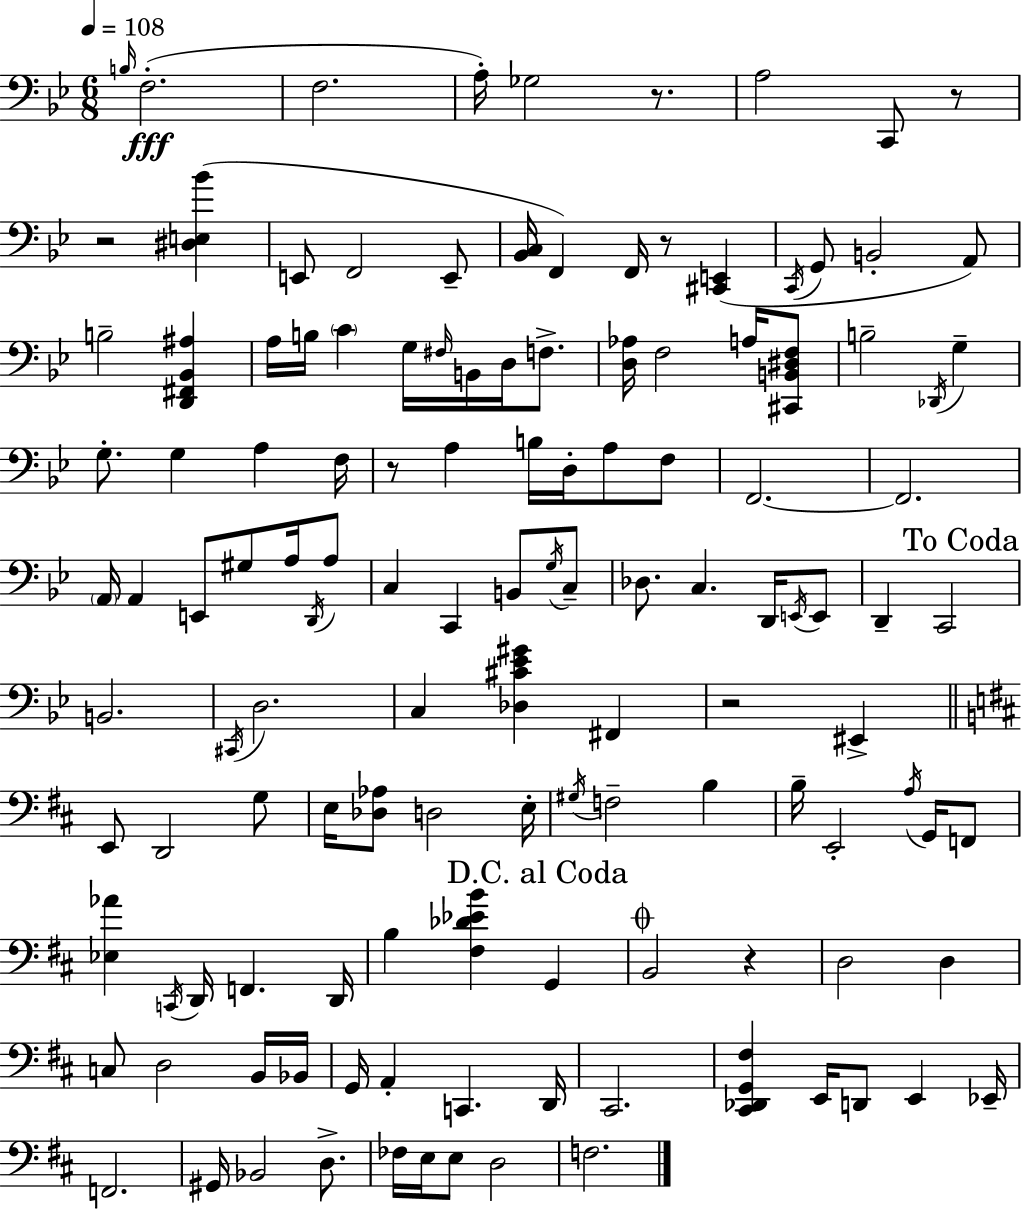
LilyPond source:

{
  \clef bass
  \numericTimeSignature
  \time 6/8
  \key bes \major
  \tempo 4 = 108
  \grace { b16 }(\fff f2.-. | f2. | a16-.) ges2 r8. | a2 c,8 r8 | \break r2 <dis e bes'>4( | e,8 f,2 e,8-- | <bes, c>16 f,4) f,16 r8 <cis, e,>4( | \acciaccatura { c,16 } g,8 b,2-. a,8) | \break b2-- <d, fis, bes, ais>4 | a16 b16 \parenthesize c'4 g16 \grace { fis16 } b,16 d16 f8.-> | <d aes>16 f2 a16 <cis, b, dis f>8 | b2-- \acciaccatura { des,16 } g4-- | \break g8.-. g4 a4 f16 | r8 a4 b16 d16-. a8 f8 | f,2.~ | f,2. | \break \parenthesize a,16 a,4 e,8 gis8 a16 \acciaccatura { d,16 } a8 | c4 c,4 b,8 \acciaccatura { g16 } c8-- | des8. c4. d,16 \acciaccatura { e,16 } e,8 | d,4-- c,2 | \break \once \override Score.RehearsalMark.break-visibility = #begin-of-line-invisible \once \override Score.RehearsalMark.self-alignment-X = #RIGHT \mark "To Coda" b,2. | \acciaccatura { cis,16 } d2. | c4 <des cis' ees' gis'>4 fis,4 | r2 eis,4-> | \break \bar "||" \break \key d \major e,8 d,2 g8 | e16 <des aes>8 d2 e16-. | \acciaccatura { gis16 } f2-- b4 | b16-- e,2-. \acciaccatura { a16 } g,16 f,8 | \break <ees aes'>4 \acciaccatura { c,16 } d,16 f,4. d,16 | b4 <fis des' ees' b'>4 g,4 | \once \override Score.RehearsalMark.break-visibility = #begin-of-line-invisible \once \override Score.RehearsalMark.self-alignment-X = #RIGHT \mark "D.C. al Coda" <>^\markup { \musicglyph "scripts.coda" } b,2 r4 | d2 d4 | \break c8 d2 b,16 bes,16 | g,16 a,4-. c,4. d,16 | cis,2. | <cis, des, g, fis>4 e,16 d,8 e,4 ees,16-- | \break f,2. | gis,16 bes,2 d8.-> | fes16 e16 e8 d2 | f2. | \break \bar "|."
}